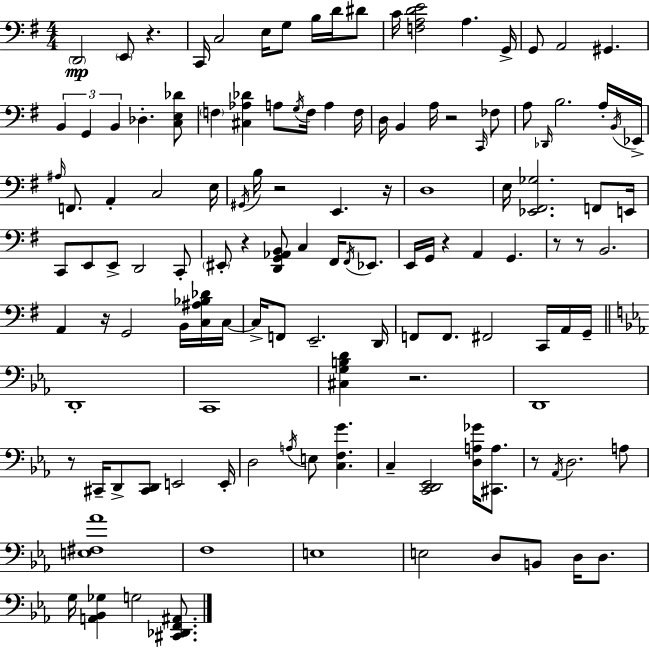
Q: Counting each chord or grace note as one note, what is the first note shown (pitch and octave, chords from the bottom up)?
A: D2